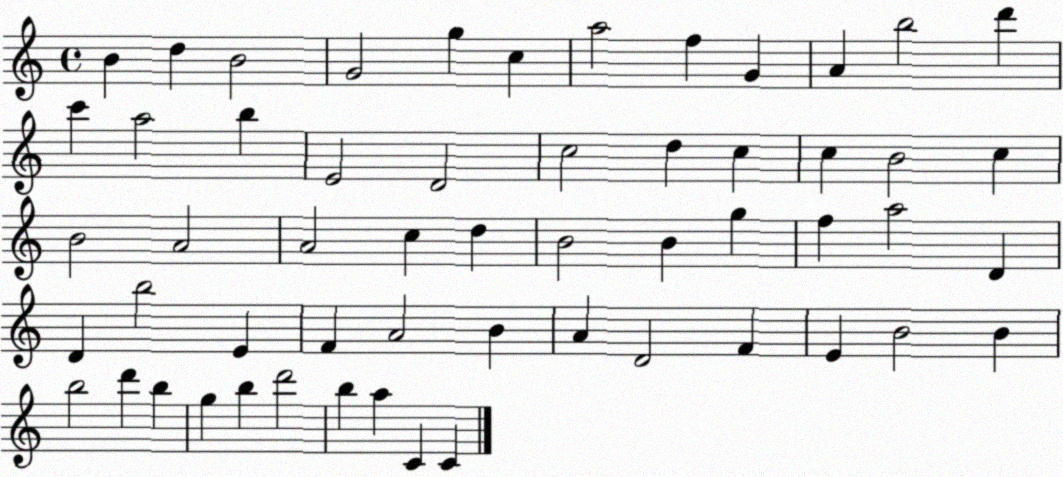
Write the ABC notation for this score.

X:1
T:
M:C
L:1/8
K:C
B2 d2 B4 | G4 g2 c2 | a4 f2 G2 | A2 b4 d'2 |
c'2 a4 b2 | E4 D4 | c4 d2 c2 | c2 B4 c2 |
B4 A4 | A4 c2 d2 | B4 B2 g2 | f2 a4 D2 |
D2 b4 E2 | F2 A4 B2 | A2 D4 F2 | E2 B4 B2 |
b4 d'2 b2 | g2 b2 d'4 | b2 a2 C2 C2 |]